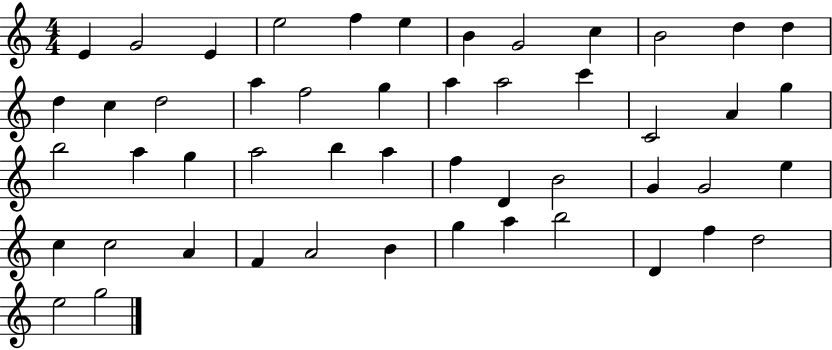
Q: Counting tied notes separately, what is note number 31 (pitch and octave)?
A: F5